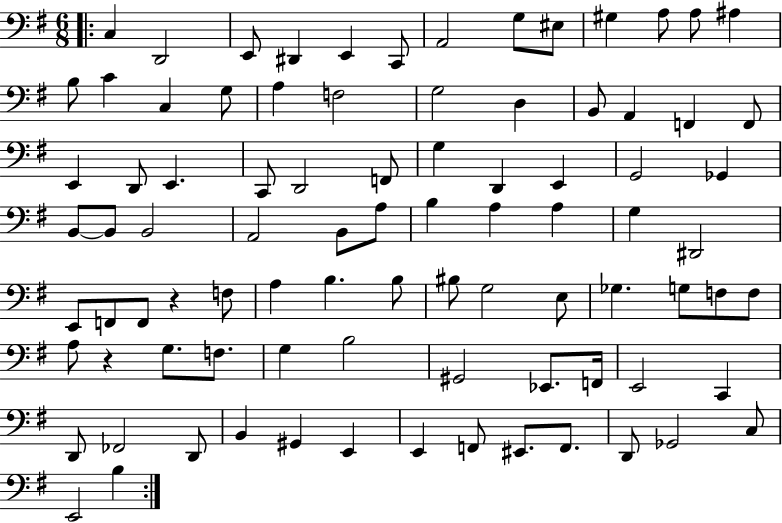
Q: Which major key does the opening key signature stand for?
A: G major